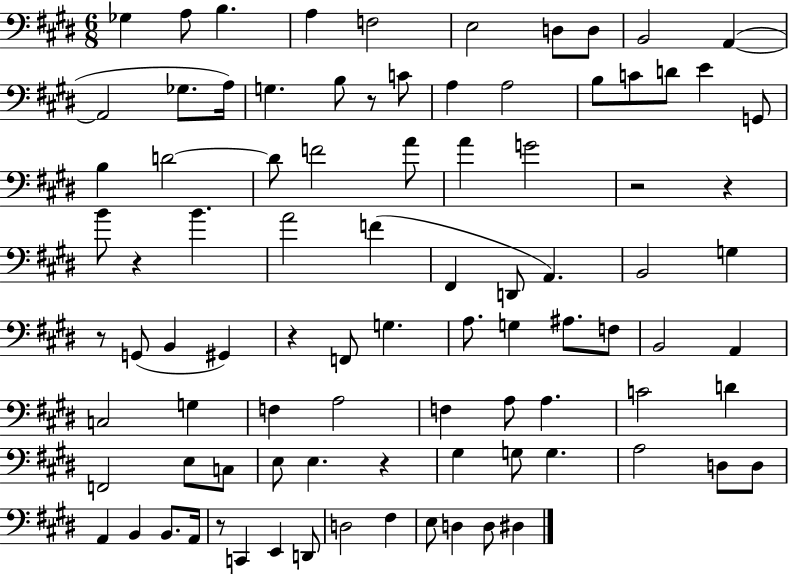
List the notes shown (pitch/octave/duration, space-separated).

Gb3/q A3/e B3/q. A3/q F3/h E3/h D3/e D3/e B2/h A2/q A2/h Gb3/e. A3/s G3/q. B3/e R/e C4/e A3/q A3/h B3/e C4/e D4/e E4/q G2/e B3/q D4/h D4/e F4/h A4/e A4/q G4/h R/h R/q B4/e R/q B4/q. A4/h F4/q F#2/q D2/e A2/q. B2/h G3/q R/e G2/e B2/q G#2/q R/q F2/e G3/q. A3/e. G3/q A#3/e. F3/e B2/h A2/q C3/h G3/q F3/q A3/h F3/q A3/e A3/q. C4/h D4/q F2/h E3/e C3/e E3/e E3/q. R/q G#3/q G3/e G3/q. A3/h D3/e D3/e A2/q B2/q B2/e. A2/s R/e C2/q E2/q D2/e D3/h F#3/q E3/e D3/q D3/e D#3/q